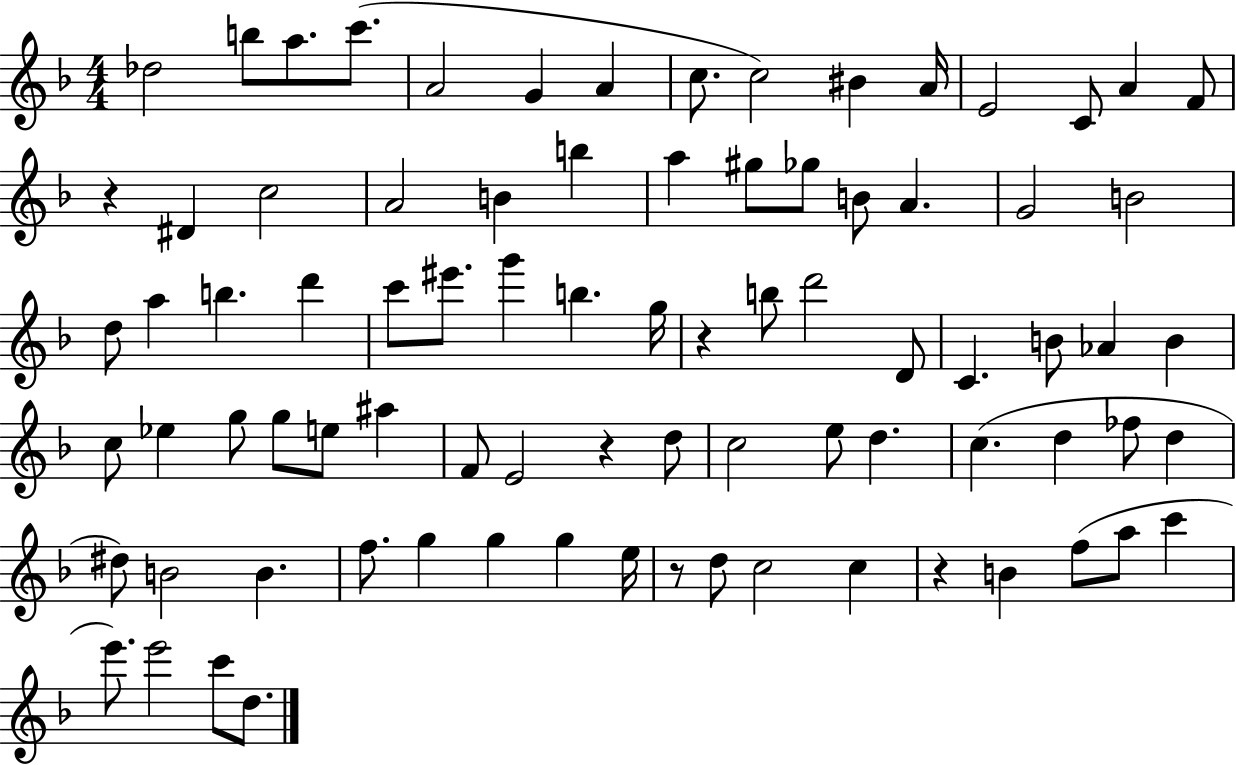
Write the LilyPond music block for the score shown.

{
  \clef treble
  \numericTimeSignature
  \time 4/4
  \key f \major
  des''2 b''8 a''8. c'''8.( | a'2 g'4 a'4 | c''8. c''2) bis'4 a'16 | e'2 c'8 a'4 f'8 | \break r4 dis'4 c''2 | a'2 b'4 b''4 | a''4 gis''8 ges''8 b'8 a'4. | g'2 b'2 | \break d''8 a''4 b''4. d'''4 | c'''8 eis'''8. g'''4 b''4. g''16 | r4 b''8 d'''2 d'8 | c'4. b'8 aes'4 b'4 | \break c''8 ees''4 g''8 g''8 e''8 ais''4 | f'8 e'2 r4 d''8 | c''2 e''8 d''4. | c''4.( d''4 fes''8 d''4 | \break dis''8) b'2 b'4. | f''8. g''4 g''4 g''4 e''16 | r8 d''8 c''2 c''4 | r4 b'4 f''8( a''8 c'''4 | \break e'''8.) e'''2 c'''8 d''8. | \bar "|."
}